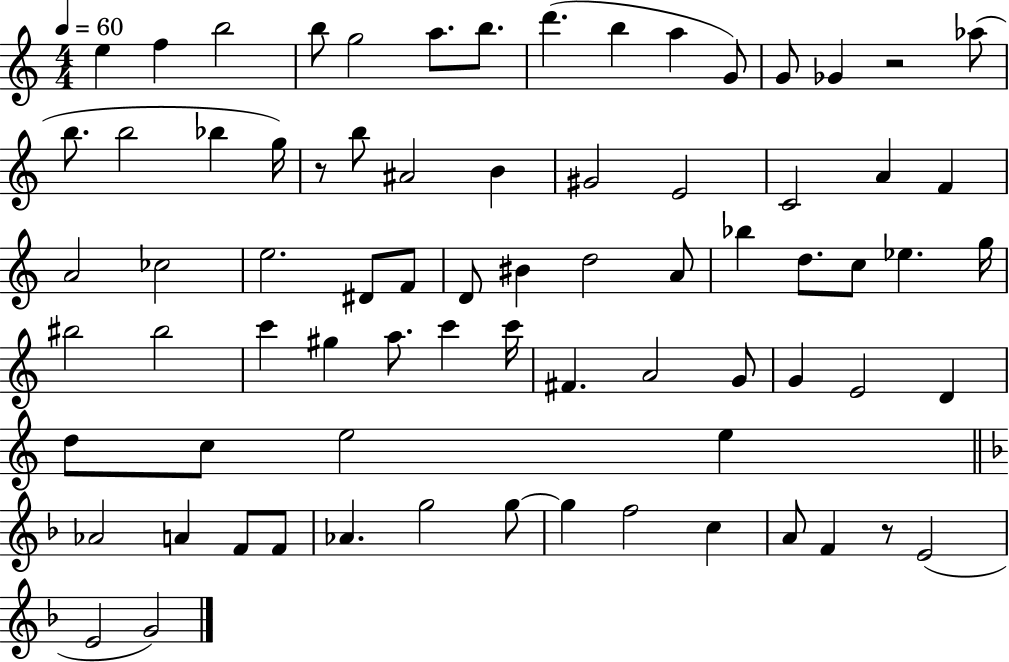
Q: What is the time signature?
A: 4/4